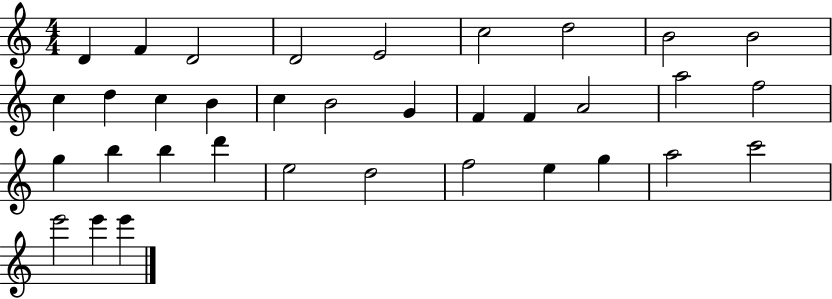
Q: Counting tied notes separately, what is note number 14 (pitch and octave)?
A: C5